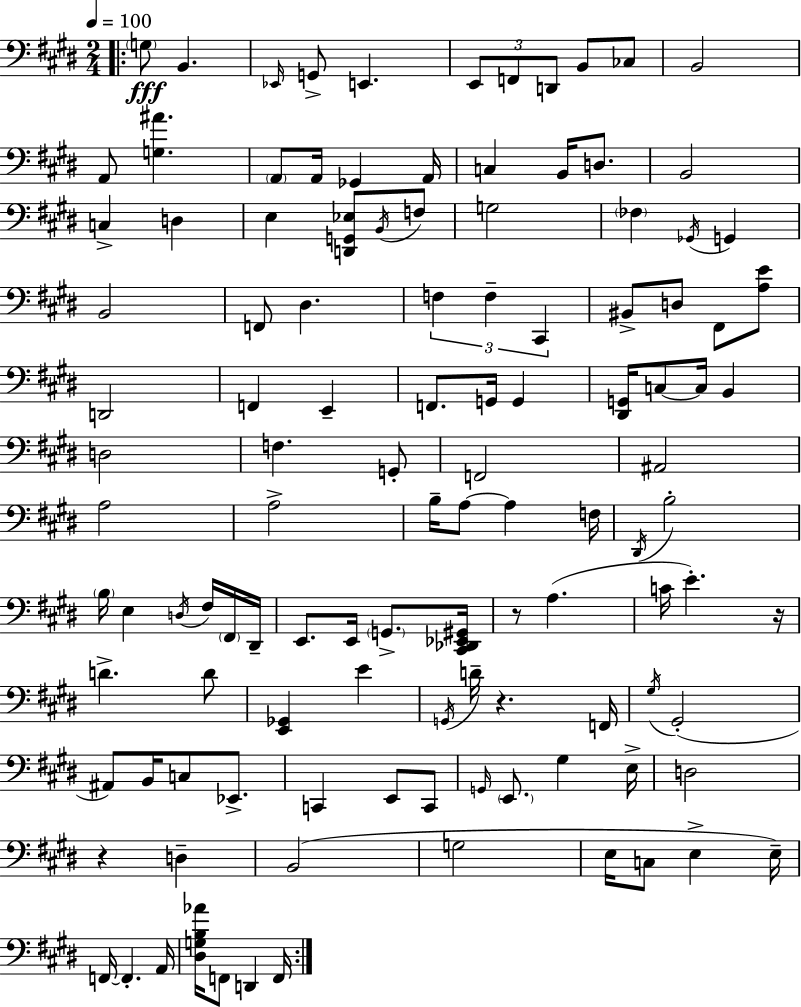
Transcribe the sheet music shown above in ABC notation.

X:1
T:
M:2/4
L:1/8
Q:1/4=100
K:E clef=bass
|: !fff!=G, B,,3 | {_E,,/2} !accent!=G,, =E,,3 | (3E,, =F,, =D,, B,, _C, | B,,4 |
A,, [=G,^A]3 | A,, A,,/2 _G,,2 A,,/2 | =C,2 B,,/2 =D,3/2 | B,,4 |
!accent!=C,2 =D,2 | E,2 [=D,,=G,,_E,] {/B,,/2} =F, | =G,4 | _F,2 {/_G,,/2} =G,,2 |
B,,4 | =F,, D,3 | (3=F,2 !tenuto!=F,2 C,,2 | !accent!^B,, =D, F,, [A,E] |
=D,,4 | =F,,2 !tenuto!E,,2 | =F,,3/2 =G,,/2 =G,,2 | [D,,=G,,]/2 =C,- =C,/2 B,,2 |
=D,4 | =F,3 .=G,, | =F,,4 | ^A,,4 |
A,4 | !accent!A,4 | !tenuto!B,/2 A,- A,2 =F,/2 | {/D,,/2} .B,4 |
B,/2 E,2 {/=D,/2} F,/2 F,,/2 !tenuto!^D,,/2 | E,,3/2 E,,/2 !accent!=G,,3/2 [C,,_D,,_E,,^G,,]/2 | z (A,3 | =C/2 .E3) z/2 |
!accent!=D3 =D | [E,,_G,,]2 E2 | {/=G,,/2} !tenuto!=D/2 z3 =F,,/2 | {/G,/2} (.G,,4 |
^A,,) B,,/2 =C, !accent!_E,,3/2 | =C,,2 E,, =C,, | {=G,,/2} E,,3/2 ^G,2 !accent!E,/2 | =D,4 |
z2 !tenuto!=D,2 | (B,,4 | =G,4 | E,/2 =C, !accent!E,2 !tenuto!E,/2) |
=F,,/2- .=F,,3 A,,/2 | [D,=G,B,_A]/2 =F,, =D,,2 =F,,/2 :|